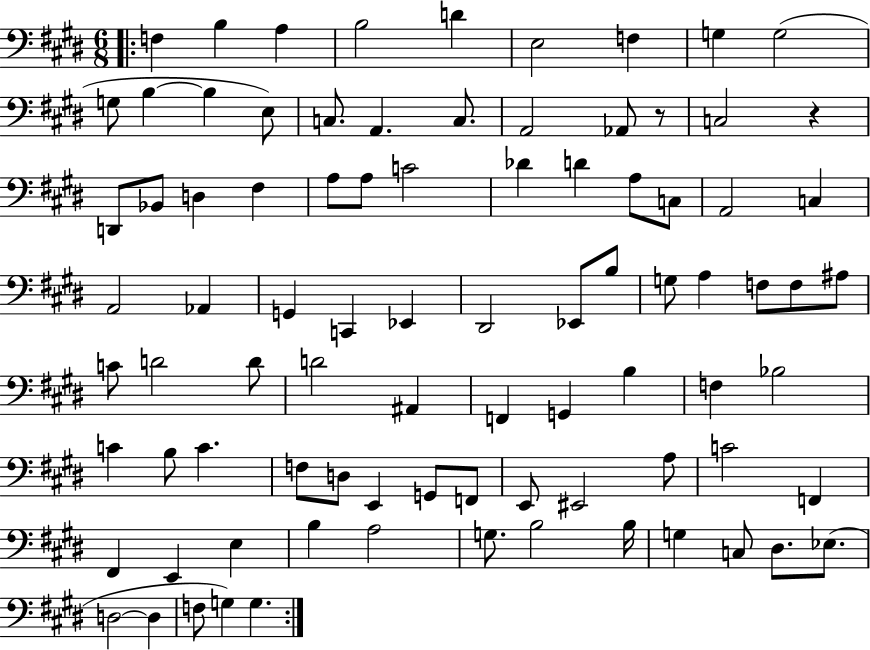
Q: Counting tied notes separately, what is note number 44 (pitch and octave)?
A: F3